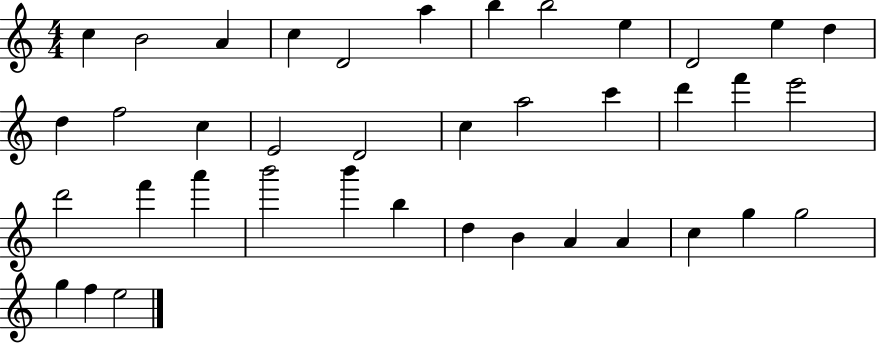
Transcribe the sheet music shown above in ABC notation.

X:1
T:
M:4/4
L:1/8
K:C
c2 B4 A2 | c2 D4 a2 | b2 b4 e2 | D4 e2 d2 |
d2 f4 c2 | E4 D4 | c2 a4 c'2 | d'2 f'2 e'4 |
d'4 f'2 a'2 | b'4 b'2 b2 | d2 B2 A2 A2 | c2 g2 g4 |
g2 f2 e4 |]